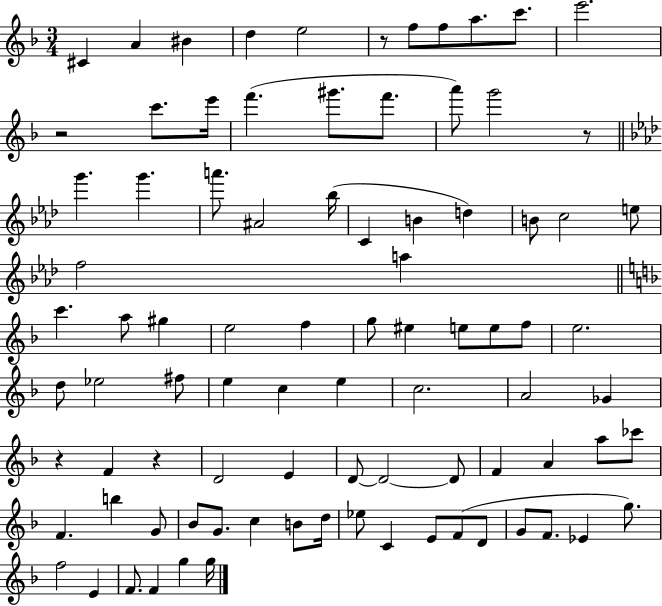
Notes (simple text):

C#4/q A4/q B#4/q D5/q E5/h R/e F5/e F5/e A5/e. C6/e. E6/h. R/h C6/e. E6/s F6/q. G#6/e. F6/e. A6/e G6/h R/e G6/q. G6/q. A6/e. A#4/h Bb5/s C4/q B4/q D5/q B4/e C5/h E5/e F5/h A5/q C6/q. A5/e G#5/q E5/h F5/q G5/e E#5/q E5/e E5/e F5/e E5/h. D5/e Eb5/h F#5/e E5/q C5/q E5/q C5/h. A4/h Gb4/q R/q F4/q R/q D4/h E4/q D4/e D4/h D4/e F4/q A4/q A5/e Cb6/e F4/q. B5/q G4/e Bb4/e G4/e. C5/q B4/e D5/s Eb5/e C4/q E4/e F4/e D4/e G4/e F4/e. Eb4/q G5/e. F5/h E4/q F4/e. F4/q G5/q G5/s